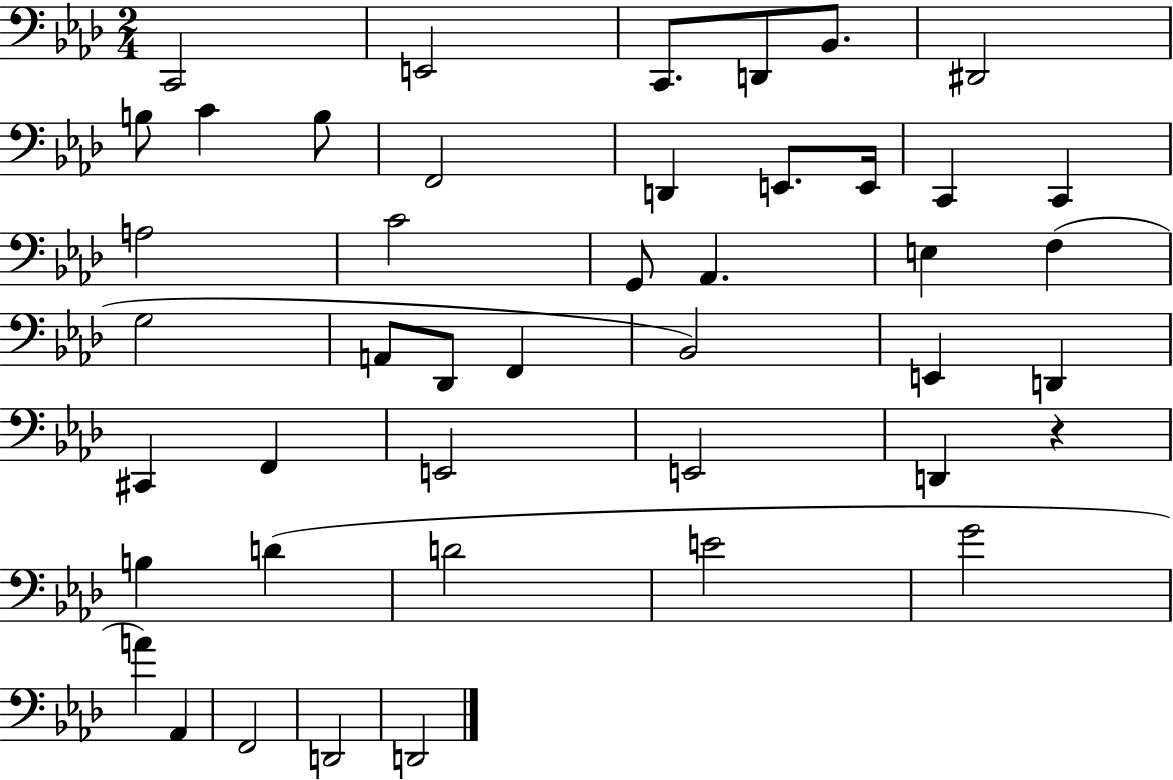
X:1
T:
M:2/4
L:1/8
K:Ab clef=bass
C,,4 | =E,,4 | C,,3/2 =D,, B,,3/2 | ^D,,4 |
=B, C2 =B, | F,,4 | =D,,2 =E,,3/2 =E,,/2 | C,,2 C,,2 |
=A,4 | C4 | G,, A,,3 | =E,2 (F,2 |
G,4 | =A,, D,, F,,2 | B,,4) | =E,,2 =D,,2 |
^C,,2 F,,2 | =E,,4 | =E,,4 | =D,,2 z2 |
=B,2 (=D2 | =D4 | =E4 | G4 |
=A2) _A,,2 | F,,4 | =D,,4 | =D,,4 |]